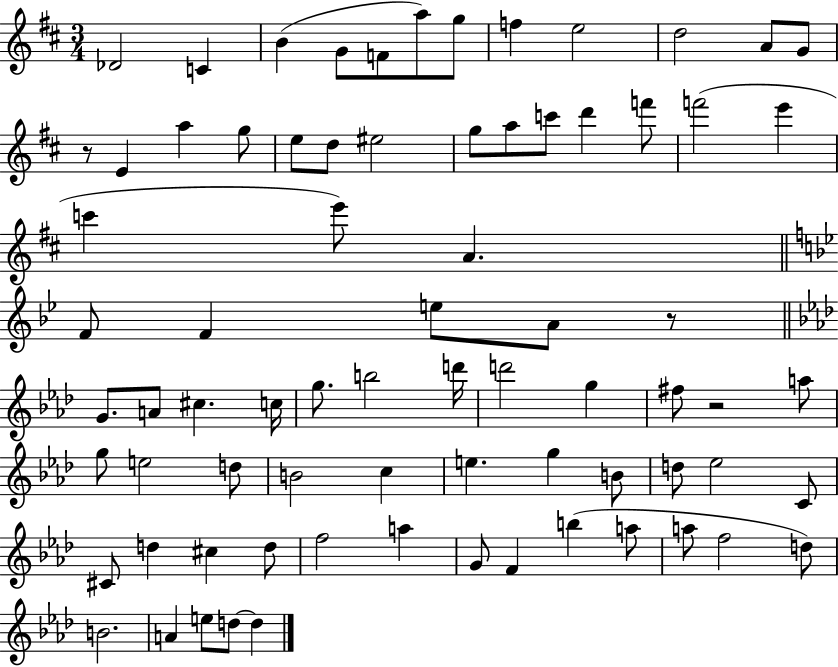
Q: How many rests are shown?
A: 3